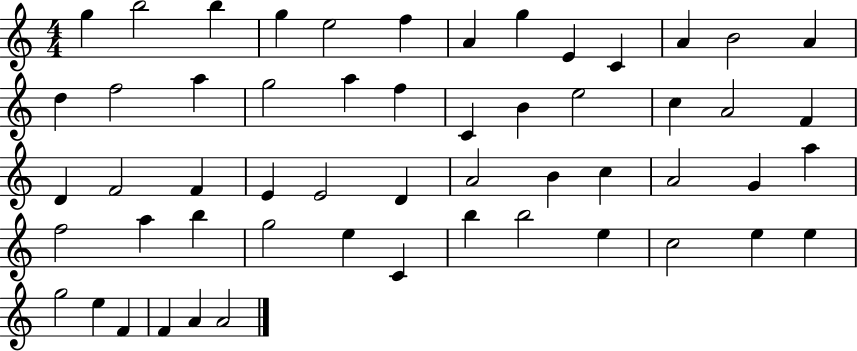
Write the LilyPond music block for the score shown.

{
  \clef treble
  \numericTimeSignature
  \time 4/4
  \key c \major
  g''4 b''2 b''4 | g''4 e''2 f''4 | a'4 g''4 e'4 c'4 | a'4 b'2 a'4 | \break d''4 f''2 a''4 | g''2 a''4 f''4 | c'4 b'4 e''2 | c''4 a'2 f'4 | \break d'4 f'2 f'4 | e'4 e'2 d'4 | a'2 b'4 c''4 | a'2 g'4 a''4 | \break f''2 a''4 b''4 | g''2 e''4 c'4 | b''4 b''2 e''4 | c''2 e''4 e''4 | \break g''2 e''4 f'4 | f'4 a'4 a'2 | \bar "|."
}